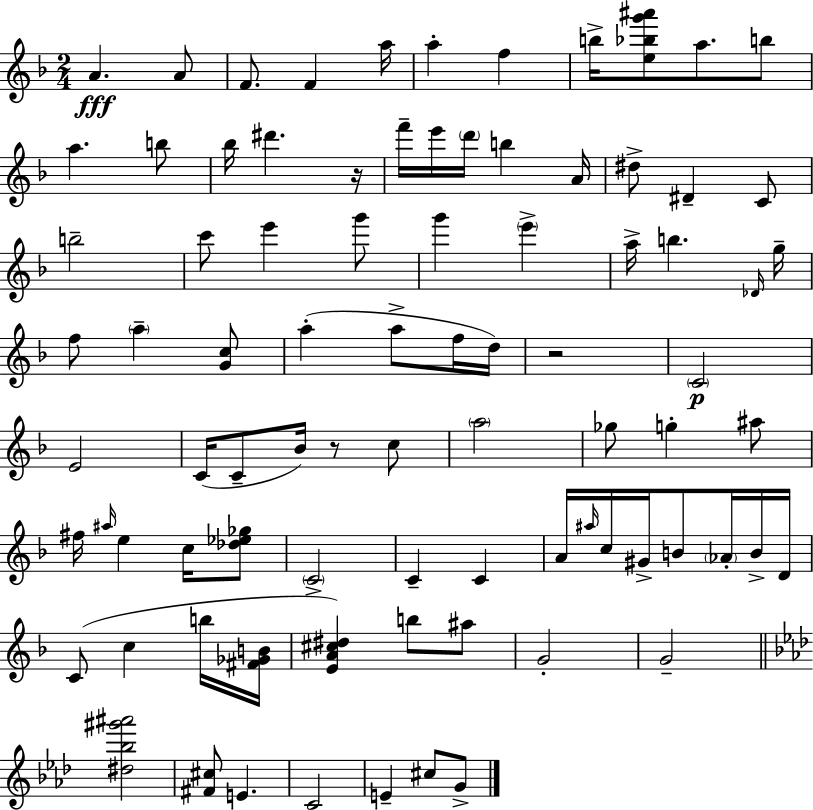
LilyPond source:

{
  \clef treble
  \numericTimeSignature
  \time 2/4
  \key f \major
  a'4.\fff a'8 | f'8. f'4 a''16 | a''4-. f''4 | b''16-> <e'' bes'' g''' ais'''>8 a''8. b''8 | \break a''4. b''8 | bes''16 dis'''4. r16 | f'''16-- e'''16 \parenthesize d'''16 b''4 a'16 | dis''8-> dis'4-- c'8 | \break b''2-- | c'''8 e'''4 g'''8 | g'''4 \parenthesize e'''4-> | a''16-> b''4. \grace { des'16 } g''16-- | \break f''8 \parenthesize a''4-- <g' c''>8 | a''4-.( a''8-> f''16 d''16) | r2 | \parenthesize c'2\p | \break e'2 | c'16( c'8-- bes'16) r8 c''8 | \parenthesize a''2 | ges''8 g''4-. ais''8 | \break fis''16 \grace { ais''16 } e''4 c''16 <des'' ees'' ges''>8 | \parenthesize c'2-> | c'4-- c'4 | a'16 \grace { ais''16 } c''16 gis'16-> b'8 \parenthesize aes'16-. b'16-> d'16 | \break c'8( c''4 b''16 <fis' ges' b'>16 | <e' a' cis'' dis''>4) b''8 ais''8 | g'2-. | g'2-- | \break \bar "||" \break \key aes \major <dis'' bes'' gis''' ais'''>2 | <fis' cis''>8 e'4. | c'2 | e'4-- cis''8 g'8-> | \break \bar "|."
}